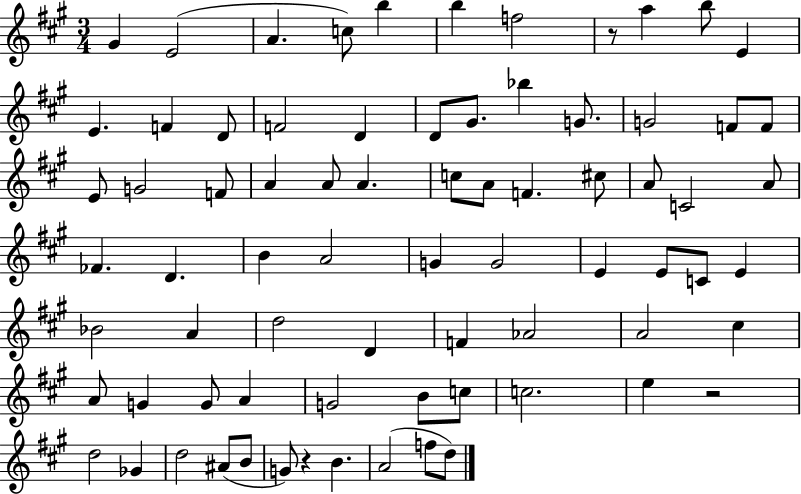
G#4/q E4/h A4/q. C5/e B5/q B5/q F5/h R/e A5/q B5/e E4/q E4/q. F4/q D4/e F4/h D4/q D4/e G#4/e. Bb5/q G4/e. G4/h F4/e F4/e E4/e G4/h F4/e A4/q A4/e A4/q. C5/e A4/e F4/q. C#5/e A4/e C4/h A4/e Fb4/q. D4/q. B4/q A4/h G4/q G4/h E4/q E4/e C4/e E4/q Bb4/h A4/q D5/h D4/q F4/q Ab4/h A4/h C#5/q A4/e G4/q G4/e A4/q G4/h B4/e C5/e C5/h. E5/q R/h D5/h Gb4/q D5/h A#4/e B4/e G4/e R/q B4/q. A4/h F5/e D5/e